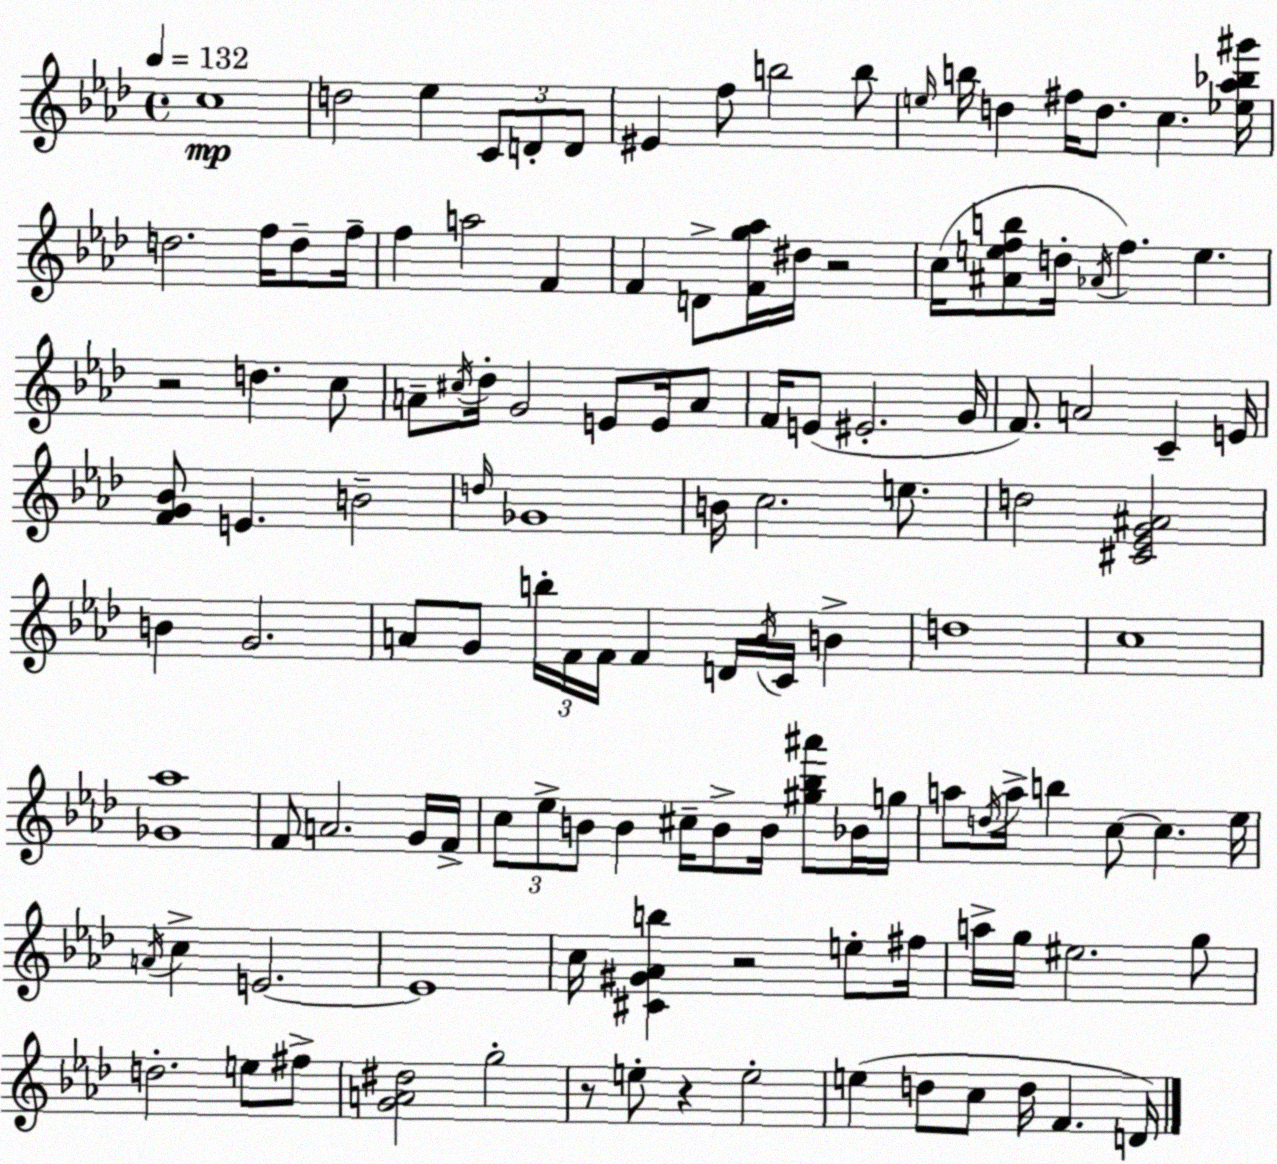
X:1
T:
M:C
L:1/8
Q:1/4=132
K:Fm
!mp!c8 | =d4 e2 (3C .=D =D | ^E2 f =b4 =b | {=e/2} =b/2 =d2 ^f/2 =d3/2 c3 [_ea_b^g']/2 |
=d6 f/2 !tenuto!=d !tenuto!f/2 | f2 =a4 F2 | F2 !accent!=D [Fga]/2 ^d/2 z4 | (c/2 [^A=ef=b] .=d/2 {/_A/2} f3) =e3 |
z4 =d3 c | !tenuto!=A {/^c/2} .d/2 G4 =E =E/2 =A | F/2 (=E .^E6 G/2 | F3/2) =A4 !tenuto!C2 =E/2 |
[FGB] =E3 !tenuto!=B4 | {=d/2} _G8 | =B/2 c6 =e3/2 | =d4 [^CEG^A]4 |
=B2 G6 | =A G (3.=b/2 F/2 F/2 F2 =D/2 {/_B/2} C/2 !accent!=B2 | =d8 | c8 |
[_Ga]8 | F =A6 G/2 !accent!F/2 | (3c !accent!e =B =B2 !tenuto!^c/2 !accent!=B =B/2 [^g_b^a'] _B/2 =g/2 | =a {/=d/2} !accent!=a/2 =b2 c- c3 e/2 |
{/=A/2} !accent!c2 =E6- | =E8 | c/2 [^C^GA=b]2 z4 .=e ^f/2 | !accent!=a/2 g/2 ^e6 g |
.=d6 =e !accent!^f | [G=A^d]4 .g4 | z .=e z2 .=e4 | (=e2 =d c =d/2 F3 =D/2) |]